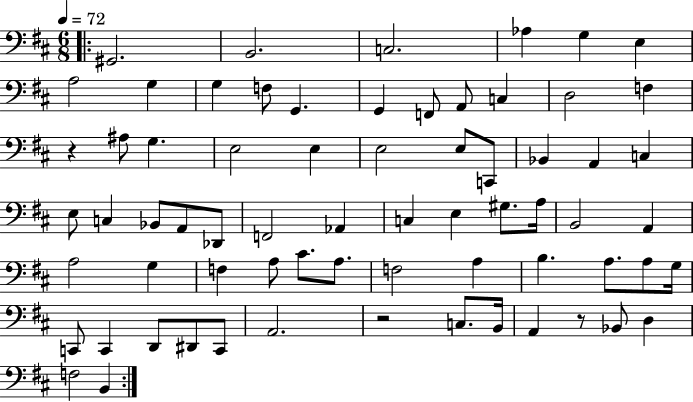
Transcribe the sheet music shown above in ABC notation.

X:1
T:
M:6/8
L:1/8
Q:1/4=72
K:D clef=bass
|: ^G,,6 | B,,6 | =C,6 | _A,2 G,2 E,2 |
A,4 G,2 | G,2 =F, G,,3 | G,,2 =F,, A,, =C,2 | D,4 =F,2 |
z2 ^A, G,3 | E,4 E,2 | E,4 E, =C,, | _B,,2 A,,2 =C,2 |
E, =C,2 _B,, A,, _D,, | =F,,4 _A,,2 | =C,2 E,2 ^G,3/2 A,/2 | B,,4 A,,2 |
A,4 G,2 | =F,2 A, C3/2 A,3/2 | =F,4 A,2 | B,3 A,3/2 A, G,/2 |
=C,, =C,,2 D,, ^D,, =C,, | A,,6 | z4 =C,3/2 B,,/2 | A,,2 z _B,, D,2 |
=F,4 B,,2 :|